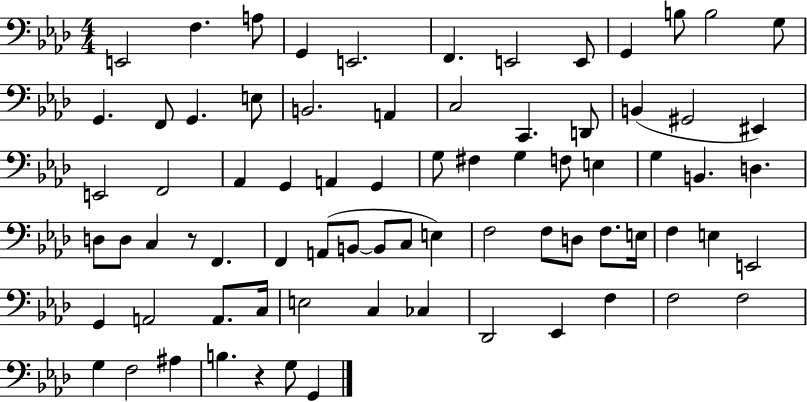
{
  \clef bass
  \numericTimeSignature
  \time 4/4
  \key aes \major
  e,2 f4. a8 | g,4 e,2. | f,4. e,2 e,8 | g,4 b8 b2 g8 | \break g,4. f,8 g,4. e8 | b,2. a,4 | c2 c,4. d,8 | b,4( gis,2 eis,4) | \break e,2 f,2 | aes,4 g,4 a,4 g,4 | g8 fis4 g4 f8 e4 | g4 b,4. d4. | \break d8 d8 c4 r8 f,4. | f,4 a,8( b,8~ b,8 c8 e4) | f2 f8 d8 f8. e16 | f4 e4 e,2 | \break g,4 a,2 a,8. c16 | e2 c4 ces4 | des,2 ees,4 f4 | f2 f2 | \break g4 f2 ais4 | b4. r4 g8 g,4 | \bar "|."
}